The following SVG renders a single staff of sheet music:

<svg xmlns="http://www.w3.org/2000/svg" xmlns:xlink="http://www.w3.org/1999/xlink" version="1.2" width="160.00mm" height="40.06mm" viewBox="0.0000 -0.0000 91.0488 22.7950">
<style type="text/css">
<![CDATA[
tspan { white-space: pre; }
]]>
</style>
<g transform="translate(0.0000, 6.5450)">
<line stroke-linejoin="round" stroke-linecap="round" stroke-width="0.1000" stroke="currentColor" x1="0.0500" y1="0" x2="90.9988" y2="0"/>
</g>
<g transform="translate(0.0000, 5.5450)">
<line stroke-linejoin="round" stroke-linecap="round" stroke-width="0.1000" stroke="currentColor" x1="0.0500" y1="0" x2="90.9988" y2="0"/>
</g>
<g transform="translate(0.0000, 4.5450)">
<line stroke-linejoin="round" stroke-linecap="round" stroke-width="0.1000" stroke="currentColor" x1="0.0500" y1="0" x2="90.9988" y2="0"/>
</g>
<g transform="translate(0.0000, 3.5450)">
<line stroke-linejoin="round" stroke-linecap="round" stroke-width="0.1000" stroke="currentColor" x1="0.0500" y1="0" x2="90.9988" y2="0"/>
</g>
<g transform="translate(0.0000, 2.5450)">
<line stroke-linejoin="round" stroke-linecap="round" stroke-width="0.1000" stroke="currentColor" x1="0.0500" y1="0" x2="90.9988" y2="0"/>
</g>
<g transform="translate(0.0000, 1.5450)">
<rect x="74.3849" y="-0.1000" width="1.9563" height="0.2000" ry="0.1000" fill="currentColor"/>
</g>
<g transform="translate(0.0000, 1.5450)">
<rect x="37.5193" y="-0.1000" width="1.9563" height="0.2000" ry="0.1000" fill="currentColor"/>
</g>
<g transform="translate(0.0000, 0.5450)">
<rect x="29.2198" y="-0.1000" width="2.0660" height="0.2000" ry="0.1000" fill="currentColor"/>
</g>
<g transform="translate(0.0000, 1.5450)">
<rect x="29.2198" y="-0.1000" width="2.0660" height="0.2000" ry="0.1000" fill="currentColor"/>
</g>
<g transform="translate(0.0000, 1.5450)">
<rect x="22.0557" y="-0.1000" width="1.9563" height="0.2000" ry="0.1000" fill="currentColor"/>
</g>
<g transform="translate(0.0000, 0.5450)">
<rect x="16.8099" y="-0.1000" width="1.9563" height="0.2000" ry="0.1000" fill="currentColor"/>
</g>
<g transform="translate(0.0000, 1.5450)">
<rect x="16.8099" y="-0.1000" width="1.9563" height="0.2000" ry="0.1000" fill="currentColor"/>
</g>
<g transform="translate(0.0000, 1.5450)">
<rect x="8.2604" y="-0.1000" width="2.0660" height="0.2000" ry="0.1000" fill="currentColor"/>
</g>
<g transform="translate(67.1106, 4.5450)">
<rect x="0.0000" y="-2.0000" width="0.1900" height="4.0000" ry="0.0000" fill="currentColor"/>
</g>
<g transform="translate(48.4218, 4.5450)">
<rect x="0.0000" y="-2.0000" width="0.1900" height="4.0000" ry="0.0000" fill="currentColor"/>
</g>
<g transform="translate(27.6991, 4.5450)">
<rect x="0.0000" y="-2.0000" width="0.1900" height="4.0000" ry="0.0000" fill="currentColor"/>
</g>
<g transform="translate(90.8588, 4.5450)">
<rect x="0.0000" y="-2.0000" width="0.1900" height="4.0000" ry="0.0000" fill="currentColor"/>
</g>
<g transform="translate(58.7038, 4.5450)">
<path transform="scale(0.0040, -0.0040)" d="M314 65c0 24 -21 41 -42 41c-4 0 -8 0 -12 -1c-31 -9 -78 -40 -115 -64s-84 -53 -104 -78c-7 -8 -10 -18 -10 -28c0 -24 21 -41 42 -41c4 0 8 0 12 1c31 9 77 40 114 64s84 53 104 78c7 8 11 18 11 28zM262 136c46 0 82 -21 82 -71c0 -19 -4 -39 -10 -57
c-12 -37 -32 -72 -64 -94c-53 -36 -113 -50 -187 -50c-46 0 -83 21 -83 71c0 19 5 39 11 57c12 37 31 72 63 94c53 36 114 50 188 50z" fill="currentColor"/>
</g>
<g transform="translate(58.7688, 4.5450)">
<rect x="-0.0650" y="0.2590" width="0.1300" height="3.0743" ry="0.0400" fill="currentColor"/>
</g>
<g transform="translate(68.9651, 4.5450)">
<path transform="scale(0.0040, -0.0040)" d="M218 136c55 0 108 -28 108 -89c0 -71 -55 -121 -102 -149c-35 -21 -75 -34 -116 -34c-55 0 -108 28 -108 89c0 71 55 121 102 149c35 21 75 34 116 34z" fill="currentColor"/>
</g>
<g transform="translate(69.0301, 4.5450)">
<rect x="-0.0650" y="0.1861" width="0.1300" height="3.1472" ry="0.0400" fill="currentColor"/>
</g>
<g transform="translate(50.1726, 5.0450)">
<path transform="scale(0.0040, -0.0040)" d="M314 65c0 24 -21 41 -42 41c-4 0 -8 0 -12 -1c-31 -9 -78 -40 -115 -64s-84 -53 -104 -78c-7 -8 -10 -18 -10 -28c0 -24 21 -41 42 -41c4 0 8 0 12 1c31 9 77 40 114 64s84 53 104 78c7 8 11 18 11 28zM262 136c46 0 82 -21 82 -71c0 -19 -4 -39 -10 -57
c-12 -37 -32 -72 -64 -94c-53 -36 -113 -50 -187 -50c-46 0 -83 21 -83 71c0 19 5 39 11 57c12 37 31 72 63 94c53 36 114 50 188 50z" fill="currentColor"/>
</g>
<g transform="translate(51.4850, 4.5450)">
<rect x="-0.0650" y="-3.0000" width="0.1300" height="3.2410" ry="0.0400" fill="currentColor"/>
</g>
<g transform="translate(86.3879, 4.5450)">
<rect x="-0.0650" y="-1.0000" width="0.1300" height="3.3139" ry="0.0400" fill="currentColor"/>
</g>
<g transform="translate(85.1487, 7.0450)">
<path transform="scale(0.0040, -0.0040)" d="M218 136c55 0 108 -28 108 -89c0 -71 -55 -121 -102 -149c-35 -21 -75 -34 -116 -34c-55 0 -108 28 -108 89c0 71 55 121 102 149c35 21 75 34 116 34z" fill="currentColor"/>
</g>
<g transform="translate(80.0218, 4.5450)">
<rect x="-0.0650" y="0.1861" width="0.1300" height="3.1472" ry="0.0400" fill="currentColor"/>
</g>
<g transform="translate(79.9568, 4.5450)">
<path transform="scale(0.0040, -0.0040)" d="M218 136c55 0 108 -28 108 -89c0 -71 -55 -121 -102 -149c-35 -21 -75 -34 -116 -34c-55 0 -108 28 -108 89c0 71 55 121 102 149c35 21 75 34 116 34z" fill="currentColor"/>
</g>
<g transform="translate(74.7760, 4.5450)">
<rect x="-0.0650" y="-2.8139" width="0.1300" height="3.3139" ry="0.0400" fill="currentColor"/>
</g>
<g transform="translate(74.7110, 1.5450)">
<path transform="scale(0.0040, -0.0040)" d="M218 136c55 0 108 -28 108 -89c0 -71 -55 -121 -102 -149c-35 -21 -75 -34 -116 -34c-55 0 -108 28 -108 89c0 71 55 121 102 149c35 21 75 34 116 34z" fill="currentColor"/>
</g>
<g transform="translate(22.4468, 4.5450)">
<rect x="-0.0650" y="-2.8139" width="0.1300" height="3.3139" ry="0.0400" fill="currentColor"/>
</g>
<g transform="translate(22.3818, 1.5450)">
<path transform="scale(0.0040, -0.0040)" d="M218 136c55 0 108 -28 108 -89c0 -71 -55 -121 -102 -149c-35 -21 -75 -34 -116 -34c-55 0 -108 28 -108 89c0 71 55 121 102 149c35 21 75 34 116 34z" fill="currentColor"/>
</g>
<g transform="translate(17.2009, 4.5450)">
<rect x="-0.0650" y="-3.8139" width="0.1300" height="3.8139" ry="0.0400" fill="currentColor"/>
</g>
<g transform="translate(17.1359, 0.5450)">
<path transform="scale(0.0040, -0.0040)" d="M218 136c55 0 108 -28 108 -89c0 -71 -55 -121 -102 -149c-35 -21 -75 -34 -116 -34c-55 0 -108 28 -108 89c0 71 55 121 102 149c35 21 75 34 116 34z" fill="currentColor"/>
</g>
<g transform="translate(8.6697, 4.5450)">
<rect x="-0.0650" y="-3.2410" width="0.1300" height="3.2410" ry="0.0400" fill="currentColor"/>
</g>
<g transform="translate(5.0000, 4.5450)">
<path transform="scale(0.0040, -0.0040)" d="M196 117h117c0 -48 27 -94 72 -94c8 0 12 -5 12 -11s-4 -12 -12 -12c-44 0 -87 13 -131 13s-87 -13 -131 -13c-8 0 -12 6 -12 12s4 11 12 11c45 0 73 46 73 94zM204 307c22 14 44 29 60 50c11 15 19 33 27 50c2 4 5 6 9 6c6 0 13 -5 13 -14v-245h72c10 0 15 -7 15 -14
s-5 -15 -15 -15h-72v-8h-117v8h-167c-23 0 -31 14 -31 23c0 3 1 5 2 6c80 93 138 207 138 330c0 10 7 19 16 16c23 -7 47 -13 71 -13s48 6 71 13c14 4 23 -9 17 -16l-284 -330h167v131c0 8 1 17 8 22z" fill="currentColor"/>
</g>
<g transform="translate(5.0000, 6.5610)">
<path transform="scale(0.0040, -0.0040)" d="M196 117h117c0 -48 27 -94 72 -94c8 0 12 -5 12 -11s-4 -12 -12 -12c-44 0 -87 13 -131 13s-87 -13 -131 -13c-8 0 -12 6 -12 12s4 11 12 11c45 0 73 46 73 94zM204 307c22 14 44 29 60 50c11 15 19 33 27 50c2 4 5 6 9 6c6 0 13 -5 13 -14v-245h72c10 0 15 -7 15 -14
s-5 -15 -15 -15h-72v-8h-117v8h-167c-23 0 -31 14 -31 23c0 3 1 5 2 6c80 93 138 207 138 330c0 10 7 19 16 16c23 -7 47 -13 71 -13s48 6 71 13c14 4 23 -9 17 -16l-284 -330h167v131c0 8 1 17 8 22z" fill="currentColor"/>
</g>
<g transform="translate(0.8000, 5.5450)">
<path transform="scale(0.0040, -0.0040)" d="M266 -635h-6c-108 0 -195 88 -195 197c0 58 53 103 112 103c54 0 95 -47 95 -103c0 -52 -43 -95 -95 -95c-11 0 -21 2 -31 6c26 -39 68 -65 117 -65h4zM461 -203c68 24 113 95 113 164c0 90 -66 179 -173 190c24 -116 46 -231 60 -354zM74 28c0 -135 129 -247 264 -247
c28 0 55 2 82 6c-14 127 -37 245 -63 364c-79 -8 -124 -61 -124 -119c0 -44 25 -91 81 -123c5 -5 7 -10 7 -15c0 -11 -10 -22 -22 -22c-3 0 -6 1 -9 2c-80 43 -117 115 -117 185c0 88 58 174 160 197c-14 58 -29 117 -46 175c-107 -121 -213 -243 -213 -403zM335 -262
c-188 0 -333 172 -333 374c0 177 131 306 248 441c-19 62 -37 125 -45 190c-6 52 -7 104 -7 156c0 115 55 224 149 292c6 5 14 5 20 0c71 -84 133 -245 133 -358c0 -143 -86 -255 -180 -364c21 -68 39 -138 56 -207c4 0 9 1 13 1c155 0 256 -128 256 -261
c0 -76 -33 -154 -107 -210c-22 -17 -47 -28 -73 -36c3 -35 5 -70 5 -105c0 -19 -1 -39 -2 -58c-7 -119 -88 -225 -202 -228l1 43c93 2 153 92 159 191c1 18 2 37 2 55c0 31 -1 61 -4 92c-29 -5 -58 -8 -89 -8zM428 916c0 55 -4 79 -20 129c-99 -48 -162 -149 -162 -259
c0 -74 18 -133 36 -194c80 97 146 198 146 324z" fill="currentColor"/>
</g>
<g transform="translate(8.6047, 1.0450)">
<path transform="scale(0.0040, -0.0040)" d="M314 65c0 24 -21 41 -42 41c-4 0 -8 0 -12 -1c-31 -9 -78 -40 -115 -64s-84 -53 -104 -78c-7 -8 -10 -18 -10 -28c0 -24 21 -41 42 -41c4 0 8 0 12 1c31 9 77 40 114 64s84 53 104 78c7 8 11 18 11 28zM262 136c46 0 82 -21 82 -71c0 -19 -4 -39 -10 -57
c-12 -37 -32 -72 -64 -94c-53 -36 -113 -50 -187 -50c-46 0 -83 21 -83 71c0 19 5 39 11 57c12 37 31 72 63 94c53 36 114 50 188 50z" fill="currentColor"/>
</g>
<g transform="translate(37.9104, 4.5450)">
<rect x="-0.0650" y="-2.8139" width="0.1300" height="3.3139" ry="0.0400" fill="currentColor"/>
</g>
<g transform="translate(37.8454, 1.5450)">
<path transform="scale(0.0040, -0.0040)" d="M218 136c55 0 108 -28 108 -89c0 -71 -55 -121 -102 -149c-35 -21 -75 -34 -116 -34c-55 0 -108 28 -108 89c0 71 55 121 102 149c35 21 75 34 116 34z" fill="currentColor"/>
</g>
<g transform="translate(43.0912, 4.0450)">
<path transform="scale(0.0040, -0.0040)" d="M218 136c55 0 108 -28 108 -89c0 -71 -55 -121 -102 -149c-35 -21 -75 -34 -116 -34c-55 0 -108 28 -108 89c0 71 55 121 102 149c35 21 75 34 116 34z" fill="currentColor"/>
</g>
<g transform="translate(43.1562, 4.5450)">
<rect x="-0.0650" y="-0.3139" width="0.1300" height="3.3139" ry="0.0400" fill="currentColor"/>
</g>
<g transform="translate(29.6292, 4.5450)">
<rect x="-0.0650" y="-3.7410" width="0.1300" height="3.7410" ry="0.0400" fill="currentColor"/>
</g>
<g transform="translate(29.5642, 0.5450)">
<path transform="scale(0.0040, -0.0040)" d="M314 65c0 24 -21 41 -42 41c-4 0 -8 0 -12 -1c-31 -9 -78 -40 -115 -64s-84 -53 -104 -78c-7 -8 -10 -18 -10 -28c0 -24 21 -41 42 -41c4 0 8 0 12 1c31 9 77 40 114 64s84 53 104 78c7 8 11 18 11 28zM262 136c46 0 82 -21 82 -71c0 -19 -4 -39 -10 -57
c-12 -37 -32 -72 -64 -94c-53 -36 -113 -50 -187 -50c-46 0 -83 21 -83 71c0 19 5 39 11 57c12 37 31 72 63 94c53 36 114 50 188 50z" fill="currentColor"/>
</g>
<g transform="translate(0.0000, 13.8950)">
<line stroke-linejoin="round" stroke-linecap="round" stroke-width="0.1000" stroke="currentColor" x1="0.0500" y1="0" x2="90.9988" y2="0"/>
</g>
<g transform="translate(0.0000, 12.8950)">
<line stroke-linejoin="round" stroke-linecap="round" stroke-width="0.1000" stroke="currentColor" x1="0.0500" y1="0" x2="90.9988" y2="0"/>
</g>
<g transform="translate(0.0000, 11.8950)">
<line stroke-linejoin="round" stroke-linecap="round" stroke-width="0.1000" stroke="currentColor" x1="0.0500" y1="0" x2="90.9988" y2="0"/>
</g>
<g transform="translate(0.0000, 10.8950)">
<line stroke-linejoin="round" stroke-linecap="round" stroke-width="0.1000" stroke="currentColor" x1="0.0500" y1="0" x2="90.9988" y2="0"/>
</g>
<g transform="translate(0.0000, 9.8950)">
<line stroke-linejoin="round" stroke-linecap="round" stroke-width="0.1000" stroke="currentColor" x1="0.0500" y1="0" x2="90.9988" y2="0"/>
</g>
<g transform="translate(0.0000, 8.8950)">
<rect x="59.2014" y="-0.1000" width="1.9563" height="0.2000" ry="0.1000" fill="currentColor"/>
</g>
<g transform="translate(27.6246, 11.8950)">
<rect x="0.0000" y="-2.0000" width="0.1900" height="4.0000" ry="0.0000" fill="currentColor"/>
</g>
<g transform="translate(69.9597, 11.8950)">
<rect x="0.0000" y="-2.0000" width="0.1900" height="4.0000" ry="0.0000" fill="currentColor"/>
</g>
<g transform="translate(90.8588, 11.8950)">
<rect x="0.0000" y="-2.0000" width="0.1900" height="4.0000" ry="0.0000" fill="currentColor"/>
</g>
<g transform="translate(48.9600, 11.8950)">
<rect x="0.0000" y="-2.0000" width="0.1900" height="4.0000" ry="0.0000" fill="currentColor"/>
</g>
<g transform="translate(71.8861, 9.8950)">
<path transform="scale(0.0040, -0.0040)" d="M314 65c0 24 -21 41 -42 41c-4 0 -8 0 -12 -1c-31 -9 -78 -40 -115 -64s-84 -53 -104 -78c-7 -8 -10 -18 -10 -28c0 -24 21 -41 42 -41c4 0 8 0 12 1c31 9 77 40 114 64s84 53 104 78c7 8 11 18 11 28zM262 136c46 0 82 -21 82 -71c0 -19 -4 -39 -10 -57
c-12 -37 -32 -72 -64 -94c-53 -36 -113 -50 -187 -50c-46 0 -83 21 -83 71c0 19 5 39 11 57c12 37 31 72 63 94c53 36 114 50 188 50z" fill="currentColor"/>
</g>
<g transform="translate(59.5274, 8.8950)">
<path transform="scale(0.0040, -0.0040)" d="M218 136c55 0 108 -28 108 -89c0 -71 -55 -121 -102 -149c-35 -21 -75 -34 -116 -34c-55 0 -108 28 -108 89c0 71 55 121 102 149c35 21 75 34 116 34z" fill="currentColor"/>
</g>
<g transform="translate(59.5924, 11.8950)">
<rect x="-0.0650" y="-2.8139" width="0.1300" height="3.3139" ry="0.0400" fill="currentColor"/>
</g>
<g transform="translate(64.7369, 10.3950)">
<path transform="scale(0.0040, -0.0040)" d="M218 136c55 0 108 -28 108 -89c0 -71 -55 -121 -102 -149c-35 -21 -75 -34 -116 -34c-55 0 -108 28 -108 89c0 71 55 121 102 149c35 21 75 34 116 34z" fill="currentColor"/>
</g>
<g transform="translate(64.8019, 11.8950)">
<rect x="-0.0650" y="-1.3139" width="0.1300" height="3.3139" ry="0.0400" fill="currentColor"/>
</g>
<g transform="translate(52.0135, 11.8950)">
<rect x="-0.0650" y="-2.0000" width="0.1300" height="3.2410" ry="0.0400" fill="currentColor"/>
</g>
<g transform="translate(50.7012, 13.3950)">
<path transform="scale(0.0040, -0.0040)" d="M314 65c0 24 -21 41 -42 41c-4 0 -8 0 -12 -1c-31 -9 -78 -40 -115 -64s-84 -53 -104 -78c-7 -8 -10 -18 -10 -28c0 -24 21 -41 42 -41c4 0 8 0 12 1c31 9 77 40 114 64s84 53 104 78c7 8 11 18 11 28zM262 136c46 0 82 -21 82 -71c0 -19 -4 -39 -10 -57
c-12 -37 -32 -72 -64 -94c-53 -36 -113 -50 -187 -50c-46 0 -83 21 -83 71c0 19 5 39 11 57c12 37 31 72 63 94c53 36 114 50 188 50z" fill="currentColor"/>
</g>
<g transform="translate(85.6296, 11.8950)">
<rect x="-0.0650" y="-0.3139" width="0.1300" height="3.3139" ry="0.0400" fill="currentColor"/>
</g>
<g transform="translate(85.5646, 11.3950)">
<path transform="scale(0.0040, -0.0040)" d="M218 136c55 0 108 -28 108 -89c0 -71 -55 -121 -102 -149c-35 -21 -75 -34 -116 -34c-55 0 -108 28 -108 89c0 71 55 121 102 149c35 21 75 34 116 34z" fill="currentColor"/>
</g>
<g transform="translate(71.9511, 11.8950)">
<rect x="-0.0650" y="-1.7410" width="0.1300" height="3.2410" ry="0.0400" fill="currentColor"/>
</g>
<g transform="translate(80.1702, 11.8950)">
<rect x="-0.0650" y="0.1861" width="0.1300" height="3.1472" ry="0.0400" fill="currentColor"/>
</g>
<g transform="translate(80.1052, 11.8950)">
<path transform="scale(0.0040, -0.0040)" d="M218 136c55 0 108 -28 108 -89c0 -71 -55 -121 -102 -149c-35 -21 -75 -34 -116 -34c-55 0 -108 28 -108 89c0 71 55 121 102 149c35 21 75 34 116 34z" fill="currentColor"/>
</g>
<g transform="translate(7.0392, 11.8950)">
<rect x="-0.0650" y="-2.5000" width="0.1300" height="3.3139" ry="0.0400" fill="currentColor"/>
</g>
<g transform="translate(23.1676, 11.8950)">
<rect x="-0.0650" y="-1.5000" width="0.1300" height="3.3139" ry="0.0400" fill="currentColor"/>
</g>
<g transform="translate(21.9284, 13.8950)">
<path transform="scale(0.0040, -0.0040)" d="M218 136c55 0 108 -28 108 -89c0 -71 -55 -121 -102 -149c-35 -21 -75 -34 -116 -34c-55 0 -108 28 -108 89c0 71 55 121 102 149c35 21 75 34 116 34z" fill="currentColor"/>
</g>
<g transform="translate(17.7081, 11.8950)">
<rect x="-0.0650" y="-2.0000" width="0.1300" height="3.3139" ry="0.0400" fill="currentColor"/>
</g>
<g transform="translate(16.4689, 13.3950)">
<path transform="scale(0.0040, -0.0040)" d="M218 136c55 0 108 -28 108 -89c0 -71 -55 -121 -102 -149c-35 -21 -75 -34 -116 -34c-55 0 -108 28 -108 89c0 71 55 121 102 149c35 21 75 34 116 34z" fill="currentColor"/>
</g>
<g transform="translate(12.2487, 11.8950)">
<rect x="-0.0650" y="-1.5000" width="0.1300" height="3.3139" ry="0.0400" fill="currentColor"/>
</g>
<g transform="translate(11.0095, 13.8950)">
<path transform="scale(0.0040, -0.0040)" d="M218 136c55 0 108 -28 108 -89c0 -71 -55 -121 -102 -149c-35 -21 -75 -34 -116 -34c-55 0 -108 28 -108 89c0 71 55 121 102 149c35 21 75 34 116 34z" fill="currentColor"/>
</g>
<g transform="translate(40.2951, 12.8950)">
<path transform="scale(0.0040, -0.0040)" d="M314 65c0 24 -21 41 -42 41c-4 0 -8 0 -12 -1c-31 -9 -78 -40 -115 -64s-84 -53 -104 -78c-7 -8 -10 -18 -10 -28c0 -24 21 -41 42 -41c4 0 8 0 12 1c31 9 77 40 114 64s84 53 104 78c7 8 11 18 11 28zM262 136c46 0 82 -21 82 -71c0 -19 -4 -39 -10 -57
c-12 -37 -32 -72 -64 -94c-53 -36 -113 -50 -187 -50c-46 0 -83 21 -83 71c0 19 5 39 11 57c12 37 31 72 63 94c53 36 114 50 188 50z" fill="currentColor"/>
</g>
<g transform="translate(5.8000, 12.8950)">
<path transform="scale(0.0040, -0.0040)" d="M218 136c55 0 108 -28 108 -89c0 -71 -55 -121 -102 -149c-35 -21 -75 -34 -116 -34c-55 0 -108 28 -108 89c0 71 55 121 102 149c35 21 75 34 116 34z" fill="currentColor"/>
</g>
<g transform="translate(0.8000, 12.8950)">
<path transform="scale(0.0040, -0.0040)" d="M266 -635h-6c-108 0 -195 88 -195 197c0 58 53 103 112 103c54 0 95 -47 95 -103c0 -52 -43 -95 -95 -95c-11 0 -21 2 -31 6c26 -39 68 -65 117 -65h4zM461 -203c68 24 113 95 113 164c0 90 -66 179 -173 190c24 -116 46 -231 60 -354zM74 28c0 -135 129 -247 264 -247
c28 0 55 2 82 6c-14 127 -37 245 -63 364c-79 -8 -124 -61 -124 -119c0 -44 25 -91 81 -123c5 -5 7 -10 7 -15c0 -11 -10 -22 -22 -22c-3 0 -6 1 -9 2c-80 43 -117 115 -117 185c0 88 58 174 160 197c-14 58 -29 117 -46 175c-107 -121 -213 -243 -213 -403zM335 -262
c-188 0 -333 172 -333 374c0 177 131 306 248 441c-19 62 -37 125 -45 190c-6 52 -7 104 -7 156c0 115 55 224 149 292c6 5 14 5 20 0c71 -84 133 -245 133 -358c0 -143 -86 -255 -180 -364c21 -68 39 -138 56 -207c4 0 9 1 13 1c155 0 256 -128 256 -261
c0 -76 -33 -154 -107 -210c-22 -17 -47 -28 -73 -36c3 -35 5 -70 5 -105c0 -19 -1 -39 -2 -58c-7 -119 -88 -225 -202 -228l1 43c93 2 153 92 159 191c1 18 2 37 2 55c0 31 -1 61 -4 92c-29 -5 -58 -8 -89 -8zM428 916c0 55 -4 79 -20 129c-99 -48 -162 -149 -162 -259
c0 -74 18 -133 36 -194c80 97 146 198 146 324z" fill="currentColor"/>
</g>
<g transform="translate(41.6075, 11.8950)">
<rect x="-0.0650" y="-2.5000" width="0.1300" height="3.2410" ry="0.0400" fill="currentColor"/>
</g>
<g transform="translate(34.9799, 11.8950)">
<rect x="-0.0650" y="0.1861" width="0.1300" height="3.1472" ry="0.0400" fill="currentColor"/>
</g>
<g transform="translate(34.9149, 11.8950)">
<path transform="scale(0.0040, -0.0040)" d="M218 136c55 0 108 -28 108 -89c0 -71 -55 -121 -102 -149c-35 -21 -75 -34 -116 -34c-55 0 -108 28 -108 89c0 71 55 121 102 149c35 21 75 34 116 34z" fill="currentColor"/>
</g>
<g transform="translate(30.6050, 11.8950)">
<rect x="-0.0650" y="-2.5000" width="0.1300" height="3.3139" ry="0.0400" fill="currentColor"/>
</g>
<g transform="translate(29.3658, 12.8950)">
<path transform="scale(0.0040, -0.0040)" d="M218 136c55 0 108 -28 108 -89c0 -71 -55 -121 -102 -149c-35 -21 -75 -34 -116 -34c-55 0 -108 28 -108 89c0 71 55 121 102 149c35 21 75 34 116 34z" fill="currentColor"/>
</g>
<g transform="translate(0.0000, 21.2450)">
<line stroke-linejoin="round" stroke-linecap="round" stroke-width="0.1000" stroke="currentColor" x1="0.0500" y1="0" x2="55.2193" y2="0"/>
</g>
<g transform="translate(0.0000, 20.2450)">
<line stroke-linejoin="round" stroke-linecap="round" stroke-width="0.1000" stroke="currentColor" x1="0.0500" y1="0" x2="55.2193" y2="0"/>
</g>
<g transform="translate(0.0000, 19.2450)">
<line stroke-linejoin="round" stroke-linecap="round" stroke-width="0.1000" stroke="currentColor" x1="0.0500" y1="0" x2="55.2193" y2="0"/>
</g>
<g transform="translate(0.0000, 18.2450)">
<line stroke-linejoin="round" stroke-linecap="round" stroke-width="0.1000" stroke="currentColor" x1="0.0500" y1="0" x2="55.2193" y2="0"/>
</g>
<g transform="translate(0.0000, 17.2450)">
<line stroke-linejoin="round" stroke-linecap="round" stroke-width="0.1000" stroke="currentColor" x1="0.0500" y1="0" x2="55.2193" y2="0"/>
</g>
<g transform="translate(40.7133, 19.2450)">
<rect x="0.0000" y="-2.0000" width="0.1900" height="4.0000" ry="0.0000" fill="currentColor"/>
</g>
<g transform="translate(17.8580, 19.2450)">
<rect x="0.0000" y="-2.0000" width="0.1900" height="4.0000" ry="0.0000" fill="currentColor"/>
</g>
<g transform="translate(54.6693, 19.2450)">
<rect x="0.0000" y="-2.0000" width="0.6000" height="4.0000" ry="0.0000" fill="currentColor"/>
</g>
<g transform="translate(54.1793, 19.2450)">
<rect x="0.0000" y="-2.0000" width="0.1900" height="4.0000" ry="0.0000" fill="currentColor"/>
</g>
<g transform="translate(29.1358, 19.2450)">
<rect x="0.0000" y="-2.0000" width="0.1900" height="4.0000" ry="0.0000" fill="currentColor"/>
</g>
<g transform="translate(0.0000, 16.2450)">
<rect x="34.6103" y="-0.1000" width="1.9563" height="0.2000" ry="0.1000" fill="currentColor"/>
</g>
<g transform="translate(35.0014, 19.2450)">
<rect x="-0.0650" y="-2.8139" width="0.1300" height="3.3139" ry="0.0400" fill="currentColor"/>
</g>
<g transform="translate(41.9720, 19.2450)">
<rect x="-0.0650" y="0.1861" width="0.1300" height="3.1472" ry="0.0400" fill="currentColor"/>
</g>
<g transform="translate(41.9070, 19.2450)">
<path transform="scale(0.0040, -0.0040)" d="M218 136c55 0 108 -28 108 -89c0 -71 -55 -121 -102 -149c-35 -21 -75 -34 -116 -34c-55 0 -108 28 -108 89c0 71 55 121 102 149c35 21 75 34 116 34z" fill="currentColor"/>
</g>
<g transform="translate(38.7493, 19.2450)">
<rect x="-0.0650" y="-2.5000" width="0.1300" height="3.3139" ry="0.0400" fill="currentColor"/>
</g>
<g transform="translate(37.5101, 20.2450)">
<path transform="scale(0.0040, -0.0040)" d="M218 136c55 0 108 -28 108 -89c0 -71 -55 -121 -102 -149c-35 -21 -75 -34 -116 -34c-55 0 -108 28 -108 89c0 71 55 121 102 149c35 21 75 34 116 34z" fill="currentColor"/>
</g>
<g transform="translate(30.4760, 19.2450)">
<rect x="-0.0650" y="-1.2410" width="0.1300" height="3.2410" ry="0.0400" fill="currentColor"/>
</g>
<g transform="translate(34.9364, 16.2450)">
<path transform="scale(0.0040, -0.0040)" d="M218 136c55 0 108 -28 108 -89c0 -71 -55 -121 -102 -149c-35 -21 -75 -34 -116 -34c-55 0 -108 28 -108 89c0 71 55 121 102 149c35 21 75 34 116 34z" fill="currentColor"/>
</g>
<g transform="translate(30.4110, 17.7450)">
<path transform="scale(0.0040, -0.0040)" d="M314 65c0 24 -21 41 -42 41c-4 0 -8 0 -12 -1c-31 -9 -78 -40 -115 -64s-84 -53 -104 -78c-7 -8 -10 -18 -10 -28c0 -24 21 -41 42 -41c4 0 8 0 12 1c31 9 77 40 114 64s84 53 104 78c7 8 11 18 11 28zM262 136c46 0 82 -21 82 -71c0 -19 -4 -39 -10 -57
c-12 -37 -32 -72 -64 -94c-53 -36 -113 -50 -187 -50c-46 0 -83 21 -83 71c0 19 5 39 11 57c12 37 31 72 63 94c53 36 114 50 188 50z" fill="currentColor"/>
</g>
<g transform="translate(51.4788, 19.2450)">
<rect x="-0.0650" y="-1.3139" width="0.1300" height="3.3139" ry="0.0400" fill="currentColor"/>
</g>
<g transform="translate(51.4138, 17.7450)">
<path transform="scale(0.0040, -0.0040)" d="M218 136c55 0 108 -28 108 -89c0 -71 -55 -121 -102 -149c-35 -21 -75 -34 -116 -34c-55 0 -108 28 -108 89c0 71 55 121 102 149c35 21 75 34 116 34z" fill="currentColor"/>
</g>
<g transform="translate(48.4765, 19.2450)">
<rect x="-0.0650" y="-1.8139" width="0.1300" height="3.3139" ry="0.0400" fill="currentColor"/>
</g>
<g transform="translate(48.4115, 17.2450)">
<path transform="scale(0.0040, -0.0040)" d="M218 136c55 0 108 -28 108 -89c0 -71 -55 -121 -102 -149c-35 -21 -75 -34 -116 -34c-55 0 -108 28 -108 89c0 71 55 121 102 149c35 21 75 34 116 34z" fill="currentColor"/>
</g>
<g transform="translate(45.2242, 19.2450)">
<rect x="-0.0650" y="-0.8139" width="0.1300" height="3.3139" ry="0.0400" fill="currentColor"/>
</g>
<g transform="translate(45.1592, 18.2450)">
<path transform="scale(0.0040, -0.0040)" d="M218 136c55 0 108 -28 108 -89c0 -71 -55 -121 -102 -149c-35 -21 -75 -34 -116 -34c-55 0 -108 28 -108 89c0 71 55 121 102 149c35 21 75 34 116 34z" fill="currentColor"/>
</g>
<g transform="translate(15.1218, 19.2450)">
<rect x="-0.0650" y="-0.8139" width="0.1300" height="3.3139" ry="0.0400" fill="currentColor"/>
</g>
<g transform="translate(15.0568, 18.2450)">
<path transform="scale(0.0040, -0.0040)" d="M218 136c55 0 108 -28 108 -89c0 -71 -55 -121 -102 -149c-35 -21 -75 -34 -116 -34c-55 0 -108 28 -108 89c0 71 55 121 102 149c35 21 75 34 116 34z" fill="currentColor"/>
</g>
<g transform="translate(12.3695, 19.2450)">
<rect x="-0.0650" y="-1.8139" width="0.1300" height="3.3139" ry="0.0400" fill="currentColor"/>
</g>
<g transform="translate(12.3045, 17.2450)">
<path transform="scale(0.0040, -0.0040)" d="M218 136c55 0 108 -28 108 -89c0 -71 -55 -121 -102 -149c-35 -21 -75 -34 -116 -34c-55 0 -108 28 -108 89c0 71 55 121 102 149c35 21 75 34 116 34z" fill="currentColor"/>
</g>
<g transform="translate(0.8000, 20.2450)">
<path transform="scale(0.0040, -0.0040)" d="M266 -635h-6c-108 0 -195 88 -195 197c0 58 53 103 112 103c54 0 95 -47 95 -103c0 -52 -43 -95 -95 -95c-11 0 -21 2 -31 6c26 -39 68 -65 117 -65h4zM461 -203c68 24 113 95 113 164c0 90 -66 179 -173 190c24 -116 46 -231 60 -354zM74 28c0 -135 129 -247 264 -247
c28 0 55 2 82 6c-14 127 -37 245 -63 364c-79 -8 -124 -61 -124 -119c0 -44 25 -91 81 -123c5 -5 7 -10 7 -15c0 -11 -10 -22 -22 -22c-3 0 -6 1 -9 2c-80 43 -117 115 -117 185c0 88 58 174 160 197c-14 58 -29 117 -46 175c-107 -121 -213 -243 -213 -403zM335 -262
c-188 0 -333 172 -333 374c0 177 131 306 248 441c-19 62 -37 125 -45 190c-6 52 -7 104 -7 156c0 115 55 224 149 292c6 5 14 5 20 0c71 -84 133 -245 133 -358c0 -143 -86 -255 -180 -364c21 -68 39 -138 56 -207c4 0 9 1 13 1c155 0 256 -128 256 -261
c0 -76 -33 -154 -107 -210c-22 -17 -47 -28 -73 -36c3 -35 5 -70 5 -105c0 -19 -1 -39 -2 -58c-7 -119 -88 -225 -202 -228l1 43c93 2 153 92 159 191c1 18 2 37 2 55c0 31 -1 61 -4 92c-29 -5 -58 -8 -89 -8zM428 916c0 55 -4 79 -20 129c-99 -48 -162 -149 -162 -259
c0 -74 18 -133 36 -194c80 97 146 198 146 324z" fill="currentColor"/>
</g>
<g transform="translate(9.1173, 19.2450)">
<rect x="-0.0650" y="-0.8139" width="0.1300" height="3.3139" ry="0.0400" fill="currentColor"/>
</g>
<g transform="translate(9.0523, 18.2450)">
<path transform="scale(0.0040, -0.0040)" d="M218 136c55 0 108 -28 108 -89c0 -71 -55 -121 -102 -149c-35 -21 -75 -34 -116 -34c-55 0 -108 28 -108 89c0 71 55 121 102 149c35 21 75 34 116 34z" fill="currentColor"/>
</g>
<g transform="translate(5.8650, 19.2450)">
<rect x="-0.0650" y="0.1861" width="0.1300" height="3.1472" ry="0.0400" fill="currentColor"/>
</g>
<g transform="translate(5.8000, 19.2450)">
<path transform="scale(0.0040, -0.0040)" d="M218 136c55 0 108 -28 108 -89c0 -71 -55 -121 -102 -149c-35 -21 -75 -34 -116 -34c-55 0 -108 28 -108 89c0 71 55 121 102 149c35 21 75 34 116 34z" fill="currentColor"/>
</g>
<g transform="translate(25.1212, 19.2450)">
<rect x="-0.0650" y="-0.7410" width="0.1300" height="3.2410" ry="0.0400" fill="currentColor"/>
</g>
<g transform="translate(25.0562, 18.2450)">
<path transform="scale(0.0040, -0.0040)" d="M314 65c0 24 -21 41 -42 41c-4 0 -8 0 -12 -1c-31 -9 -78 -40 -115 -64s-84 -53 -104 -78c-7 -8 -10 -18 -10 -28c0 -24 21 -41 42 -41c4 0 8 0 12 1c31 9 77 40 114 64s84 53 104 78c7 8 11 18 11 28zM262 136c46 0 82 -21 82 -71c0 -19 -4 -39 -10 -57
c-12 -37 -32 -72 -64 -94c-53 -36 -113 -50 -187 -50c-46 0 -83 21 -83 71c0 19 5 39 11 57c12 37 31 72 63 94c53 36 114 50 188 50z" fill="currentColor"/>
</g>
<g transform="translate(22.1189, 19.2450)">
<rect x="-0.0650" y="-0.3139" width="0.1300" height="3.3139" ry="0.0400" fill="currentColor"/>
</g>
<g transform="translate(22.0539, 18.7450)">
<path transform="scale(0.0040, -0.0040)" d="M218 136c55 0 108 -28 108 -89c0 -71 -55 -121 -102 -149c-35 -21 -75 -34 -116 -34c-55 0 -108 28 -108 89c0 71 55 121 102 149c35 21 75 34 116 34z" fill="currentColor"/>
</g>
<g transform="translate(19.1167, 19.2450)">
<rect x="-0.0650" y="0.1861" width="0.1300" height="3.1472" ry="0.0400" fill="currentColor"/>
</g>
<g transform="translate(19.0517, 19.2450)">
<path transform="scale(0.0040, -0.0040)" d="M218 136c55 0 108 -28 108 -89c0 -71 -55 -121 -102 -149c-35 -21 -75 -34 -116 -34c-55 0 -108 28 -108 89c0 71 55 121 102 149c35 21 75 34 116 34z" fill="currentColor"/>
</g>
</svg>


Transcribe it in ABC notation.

X:1
T:
M:4/4
L:1/8
K:C
b4 c'2 a2 | c'4 a2 c2 | A4 B4 | B2 a2 B2 D2 |
G2 E2 F2 E2 | G2 B2 G4 | F4 a2 e2 | f4 B2 c2 |
B2 d2 f2 d2 | B2 c2 d4 | e4 a2 G2 | B2 d2 f2 e2 |]